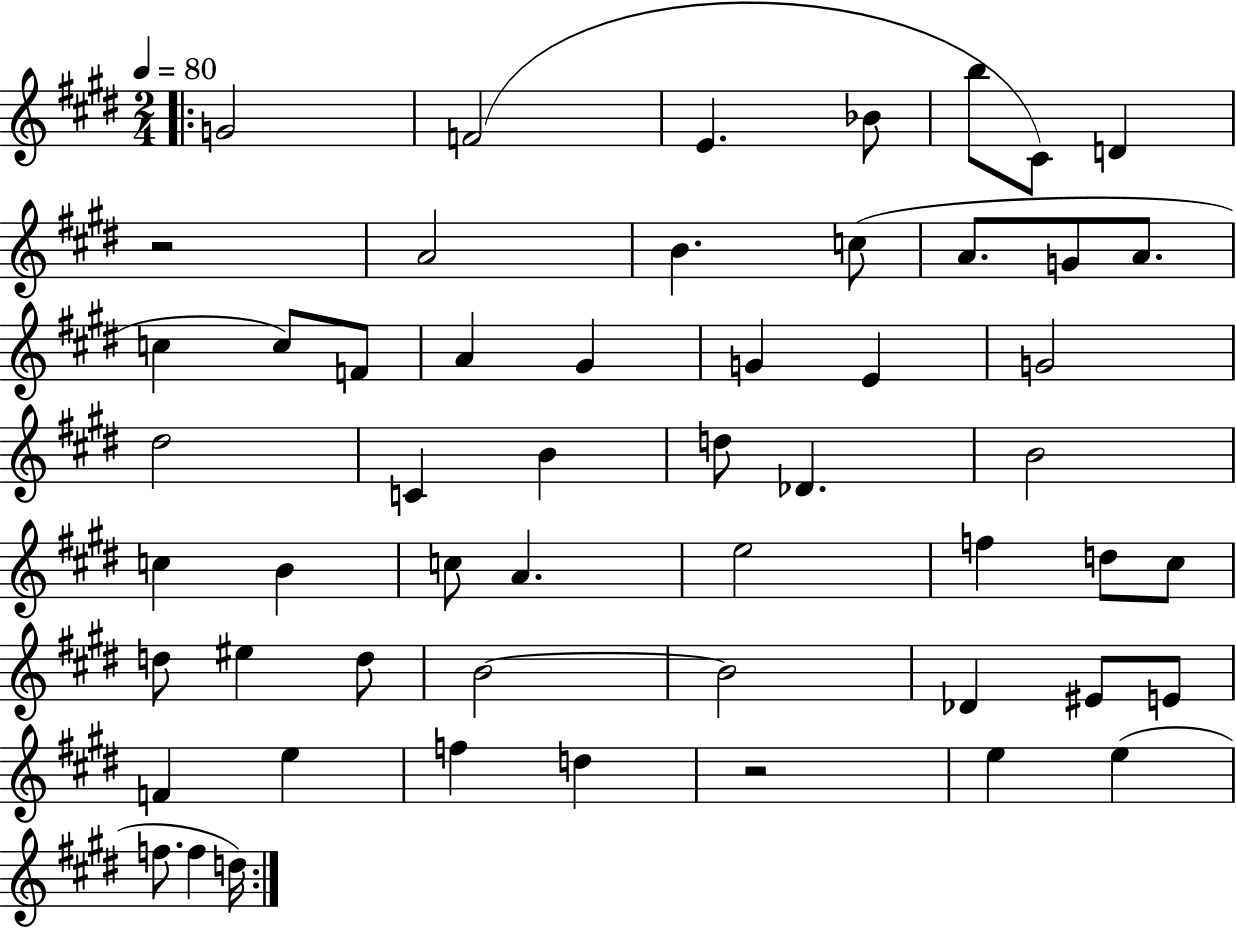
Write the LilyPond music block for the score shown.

{
  \clef treble
  \numericTimeSignature
  \time 2/4
  \key e \major
  \tempo 4 = 80
  \repeat volta 2 { \bar ".|:" g'2 | f'2( | e'4. bes'8 | b''8 cis'8) d'4 | \break r2 | a'2 | b'4. c''8( | a'8. g'8 a'8. | \break c''4 c''8) f'8 | a'4 gis'4 | g'4 e'4 | g'2 | \break dis''2 | c'4 b'4 | d''8 des'4. | b'2 | \break c''4 b'4 | c''8 a'4. | e''2 | f''4 d''8 cis''8 | \break d''8 eis''4 d''8 | b'2~ | b'2 | des'4 eis'8 e'8 | \break f'4 e''4 | f''4 d''4 | r2 | e''4 e''4( | \break f''8. f''4 d''16) | }
}